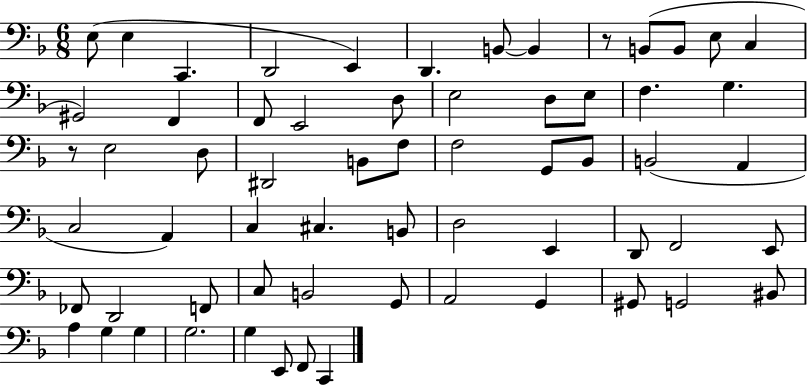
E3/e E3/q C2/q. D2/h E2/q D2/q. B2/e B2/q R/e B2/e B2/e E3/e C3/q G#2/h F2/q F2/e E2/h D3/e E3/h D3/e E3/e F3/q. G3/q. R/e E3/h D3/e D#2/h B2/e F3/e F3/h G2/e Bb2/e B2/h A2/q C3/h A2/q C3/q C#3/q. B2/e D3/h E2/q D2/e F2/h E2/e Fb2/e D2/h F2/e C3/e B2/h G2/e A2/h G2/q G#2/e G2/h B#2/e A3/q G3/q G3/q G3/h. G3/q E2/e F2/e C2/q